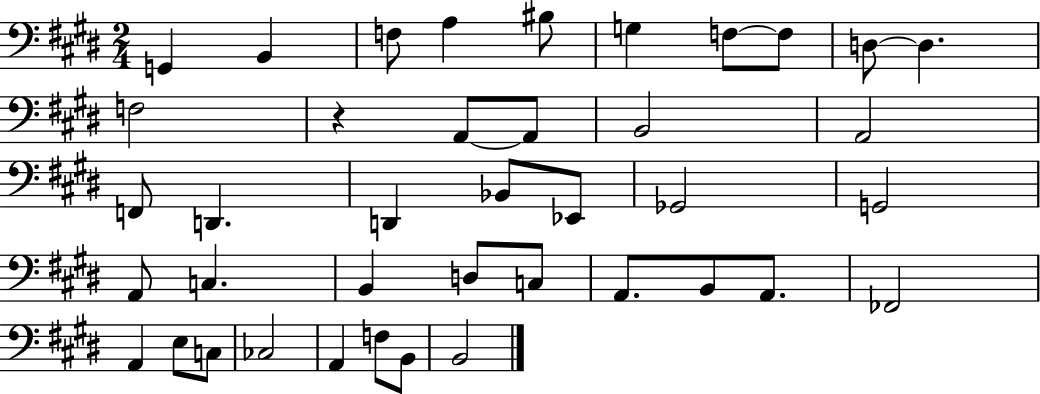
{
  \clef bass
  \numericTimeSignature
  \time 2/4
  \key e \major
  g,4 b,4 | f8 a4 bis8 | g4 f8~ f8 | d8~ d4. | \break f2 | r4 a,8~ a,8 | b,2 | a,2 | \break f,8 d,4. | d,4 bes,8 ees,8 | ges,2 | g,2 | \break a,8 c4. | b,4 d8 c8 | a,8. b,8 a,8. | fes,2 | \break a,4 e8 c8 | ces2 | a,4 f8 b,8 | b,2 | \break \bar "|."
}